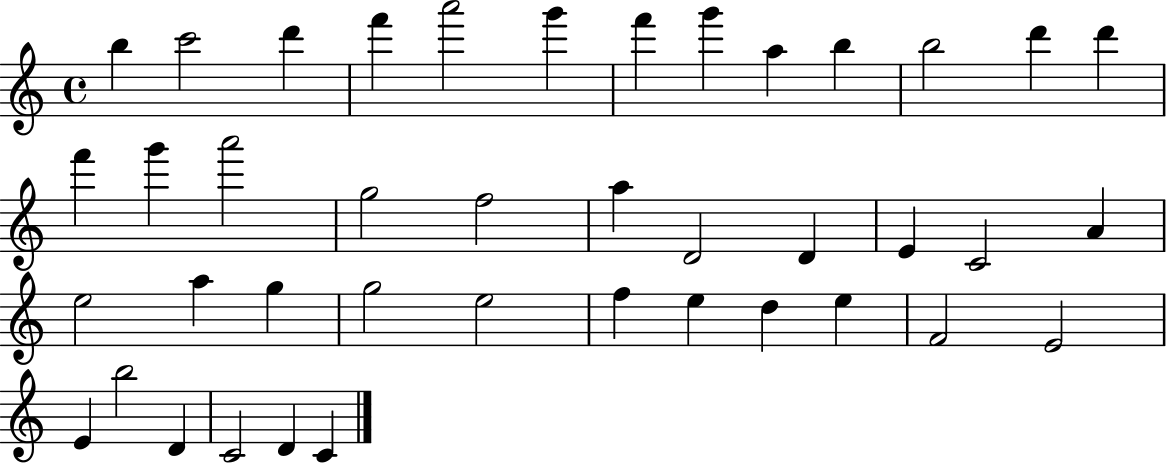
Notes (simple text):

B5/q C6/h D6/q F6/q A6/h G6/q F6/q G6/q A5/q B5/q B5/h D6/q D6/q F6/q G6/q A6/h G5/h F5/h A5/q D4/h D4/q E4/q C4/h A4/q E5/h A5/q G5/q G5/h E5/h F5/q E5/q D5/q E5/q F4/h E4/h E4/q B5/h D4/q C4/h D4/q C4/q